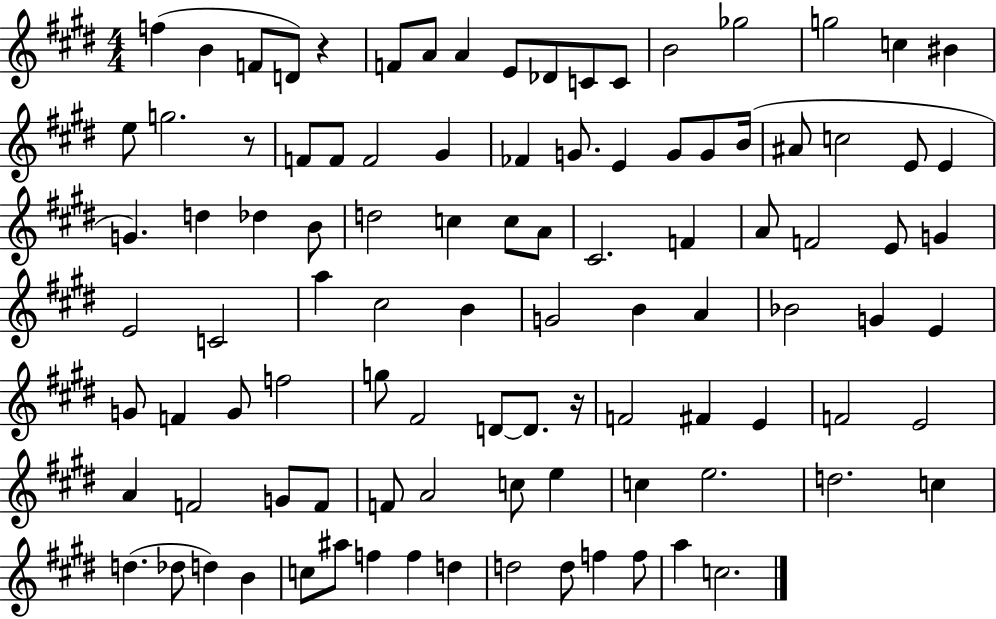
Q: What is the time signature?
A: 4/4